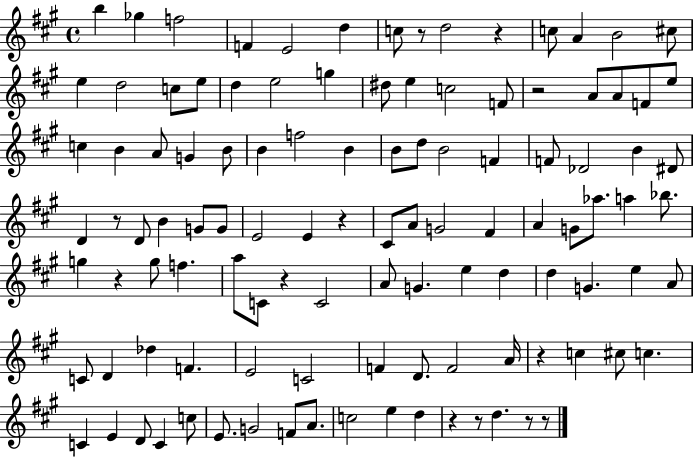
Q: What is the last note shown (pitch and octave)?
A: D5